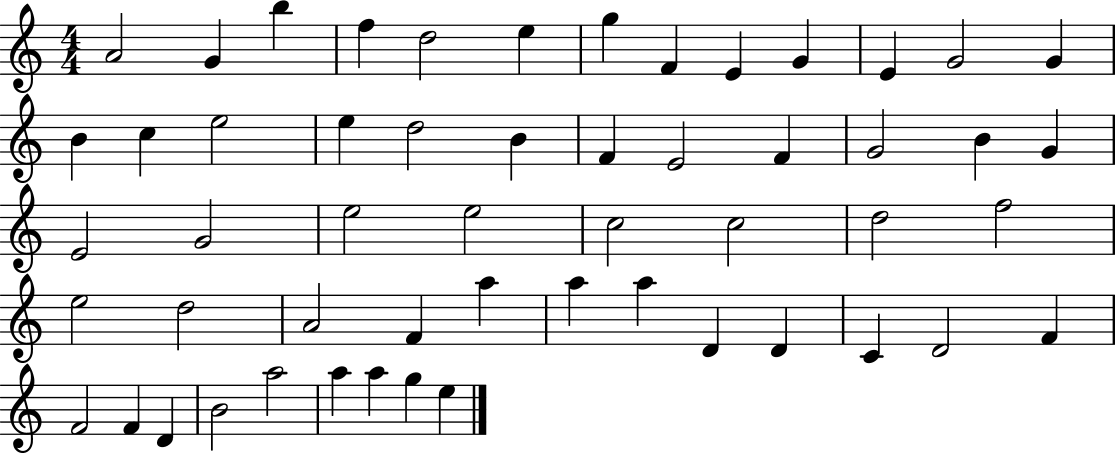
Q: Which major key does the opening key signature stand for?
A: C major